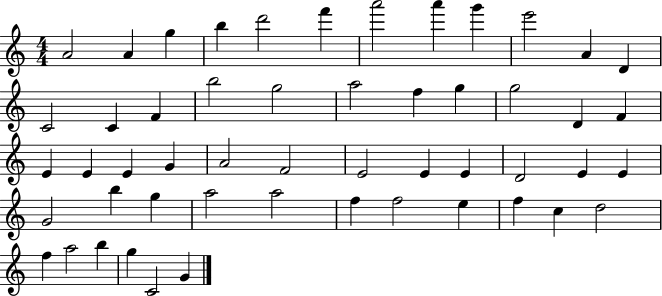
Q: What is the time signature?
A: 4/4